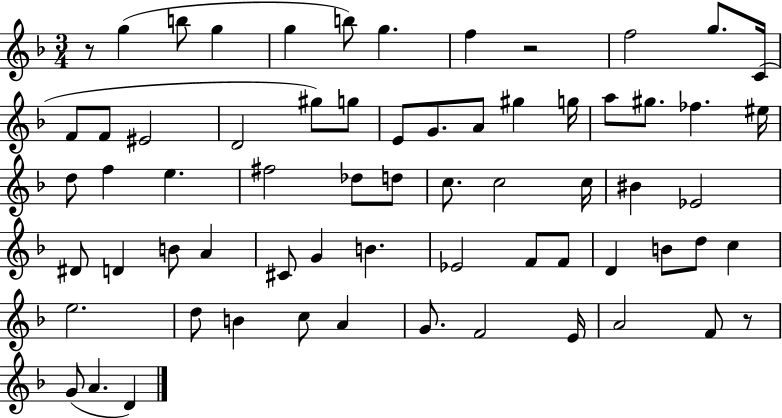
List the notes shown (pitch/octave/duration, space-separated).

R/e G5/q B5/e G5/q G5/q B5/e G5/q. F5/q R/h F5/h G5/e. C4/s F4/e F4/e E#4/h D4/h G#5/e G5/e E4/e G4/e. A4/e G#5/q G5/s A5/e G#5/e. Fb5/q. E#5/s D5/e F5/q E5/q. F#5/h Db5/e D5/e C5/e. C5/h C5/s B#4/q Eb4/h D#4/e D4/q B4/e A4/q C#4/e G4/q B4/q. Eb4/h F4/e F4/e D4/q B4/e D5/e C5/q E5/h. D5/e B4/q C5/e A4/q G4/e. F4/h E4/s A4/h F4/e R/e G4/e A4/q. D4/q